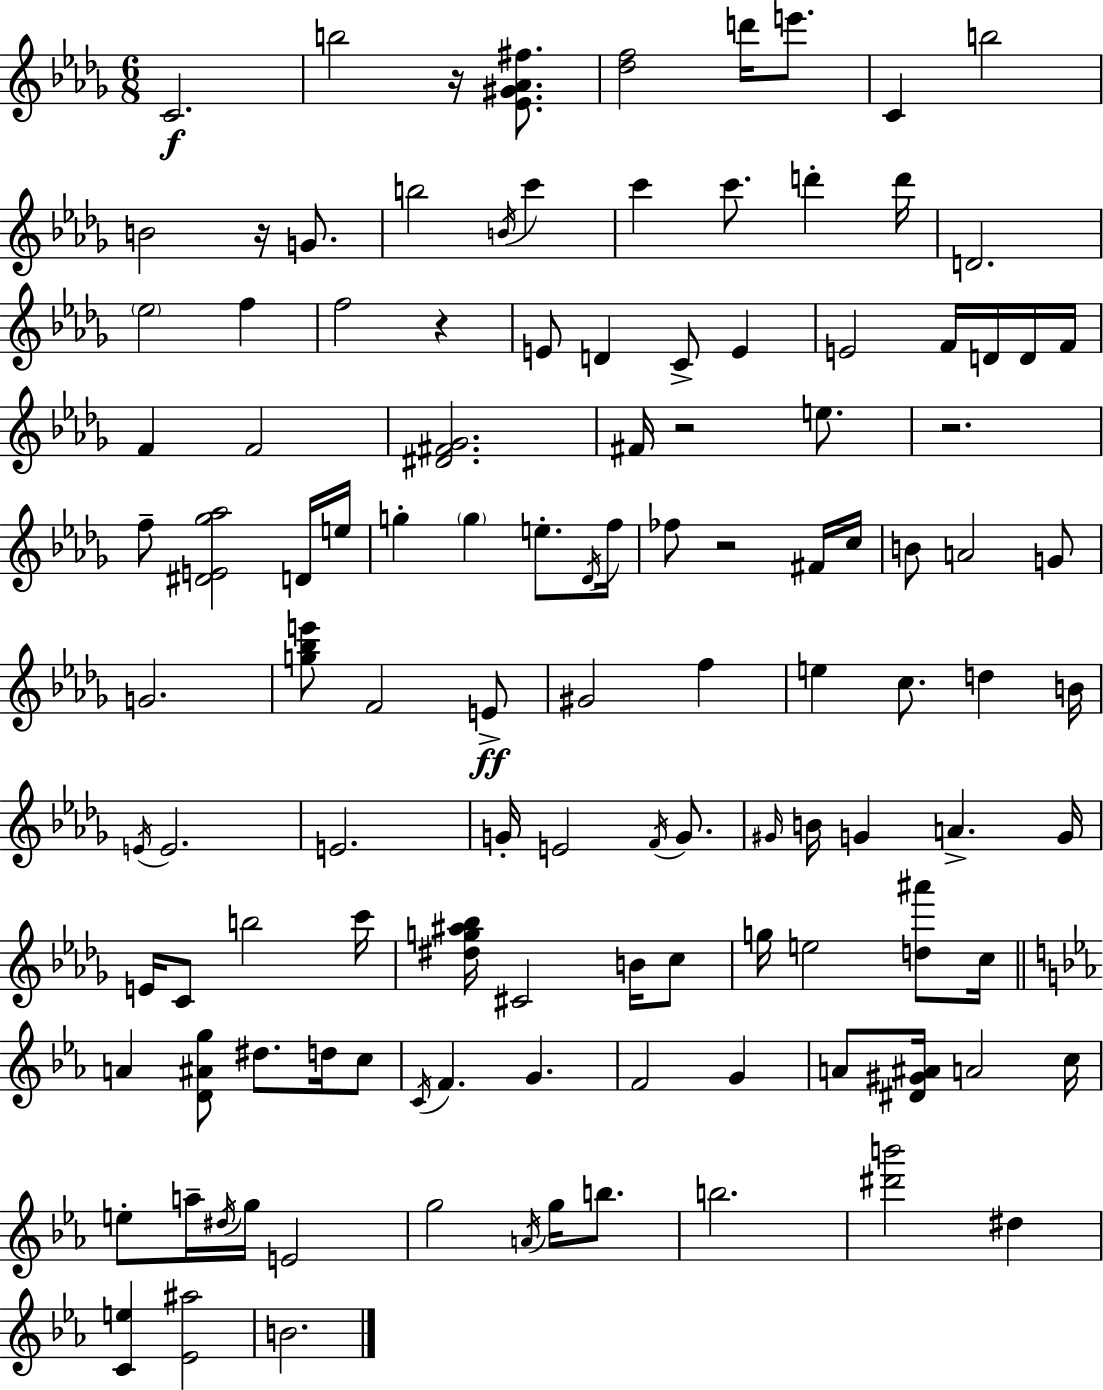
{
  \clef treble
  \numericTimeSignature
  \time 6/8
  \key bes \minor
  c'2.\f | b''2 r16 <ees' gis' aes' fis''>8. | <des'' f''>2 d'''16 e'''8. | c'4 b''2 | \break b'2 r16 g'8. | b''2 \acciaccatura { b'16 } c'''4 | c'''4 c'''8. d'''4-. d'''16 | d'2. | \break \parenthesize ees''2 f''4 | f''2 r4 | e'8 d'4 c'8-> e'4 | e'2 f'16 d'16 d'16 f'16 | \break f'4 f'2 | <dis' fis' ges'>2. | fis'16 r2 e''8. | r2. | \break f''8-- <dis' e' ges'' aes''>2 d'16 e''16 | g''4-. \parenthesize g''4 e''8.-. \acciaccatura { des'16 } f''16 | fes''8 r2 fis'16 c''16 | b'8 a'2 g'8 | \break g'2. | <g'' bes'' e'''>8 f'2 e'8->\ff | gis'2 f''4 | e''4 c''8. d''4 b'16 | \break \acciaccatura { e'16 } e'2. | e'2. | g'16-. e'2 \acciaccatura { f'16 } g'8. | \grace { gis'16 } b'16 g'4 a'4.-> g'16 | \break e'16 c'8 b''2 c'''16 | <dis'' g'' ais'' bes''>16 cis'2 b'16 c''8 | g''16 e''2 <d'' ais'''>8 c''16 | \bar "||" \break \key c \minor a'4 <d' ais' g''>8 dis''8. d''16 c''8 | \acciaccatura { c'16 } f'4. g'4. | f'2 g'4 | a'8 <dis' gis' ais'>16 a'2 c''16 | \break e''8-. a''16-- \acciaccatura { dis''16 } g''16 e'2 | g''2 \acciaccatura { a'16 } g''16 b''8. | b''2. | <dis''' b'''>2 dis''4 | \break <c' e''>4 <ees' ais''>2 | b'2. | \bar "|."
}